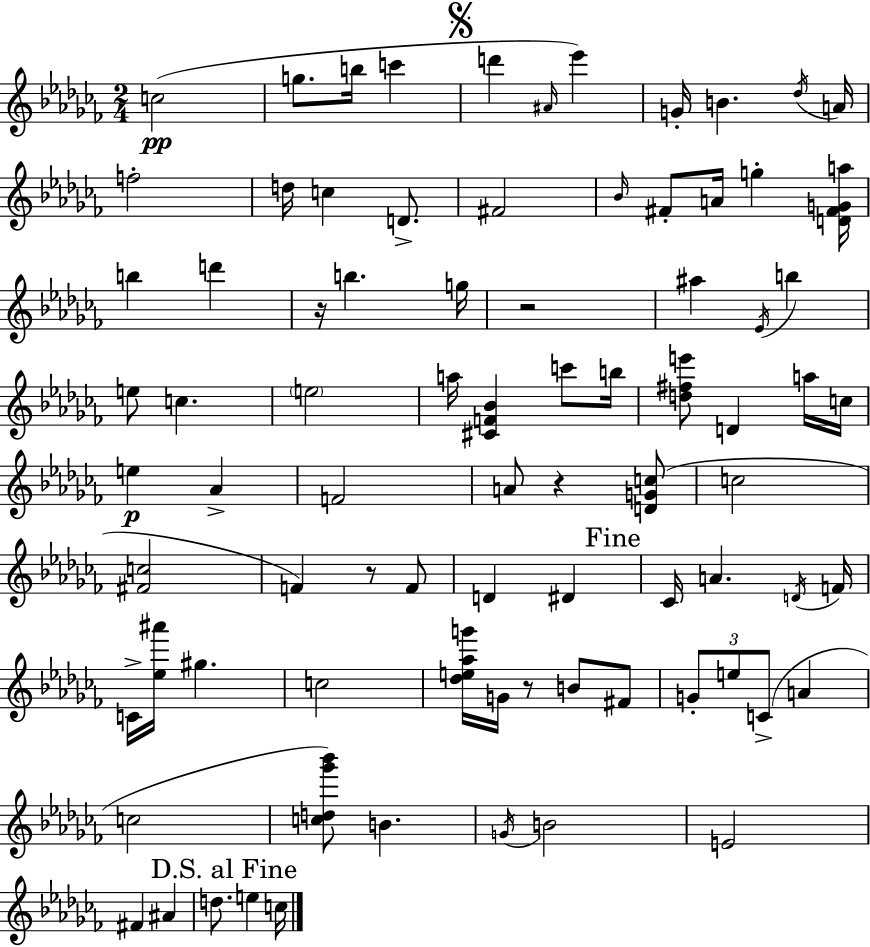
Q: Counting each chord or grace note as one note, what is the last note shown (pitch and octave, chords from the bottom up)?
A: C5